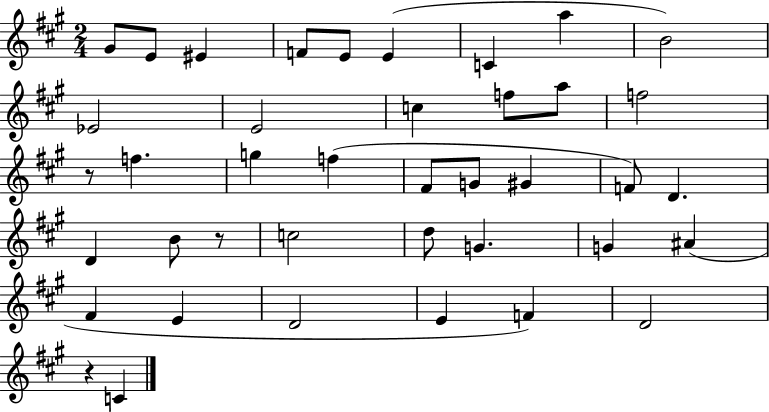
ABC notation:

X:1
T:
M:2/4
L:1/8
K:A
G E ^E2 | =F E (E2 | =C2 a2 | B4) |
_E4 | E4 | =c2 =f a | =f4 |
z =f3 | =g2 (=f2 | F =G ^G2 | =F) D3 |
D2 B z | =c4 | d =G3 | =G2 (^A2 |
F2 E2 | D4 | E2 =F2) | D4 |
z2 =C2 |]